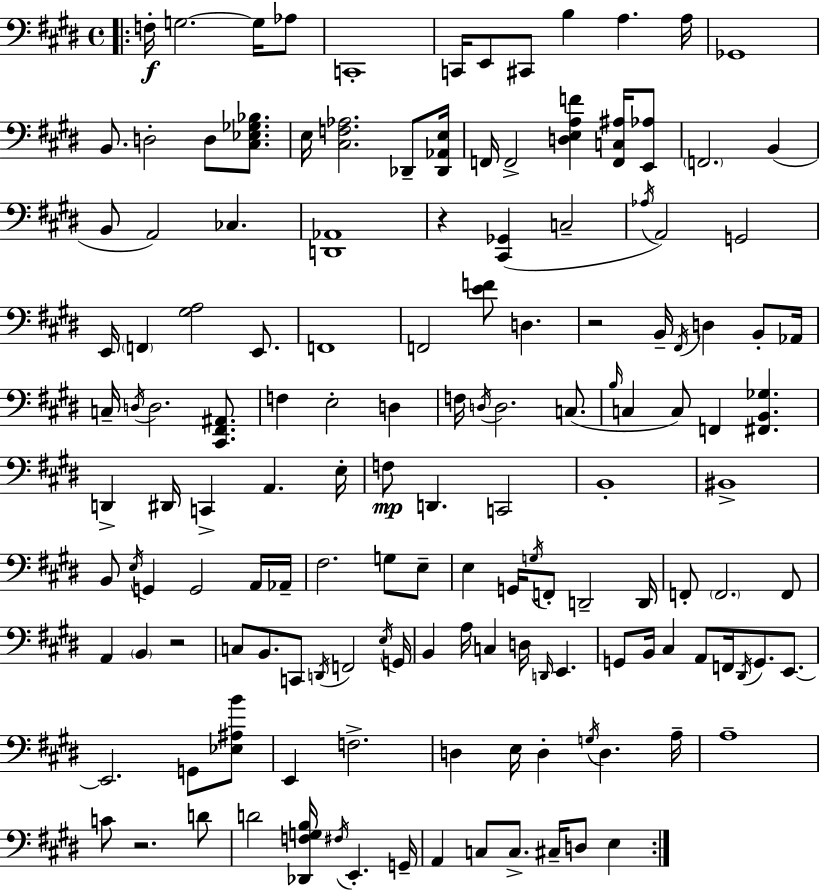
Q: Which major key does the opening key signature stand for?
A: E major